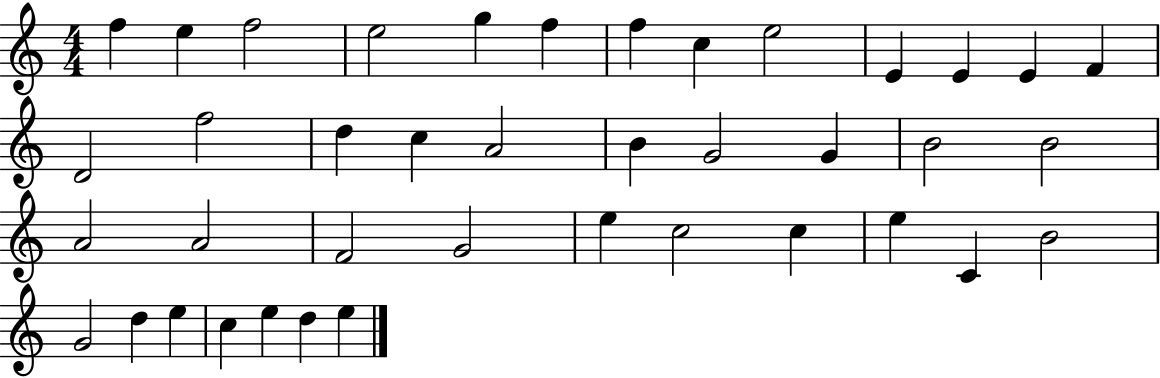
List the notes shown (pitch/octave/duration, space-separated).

F5/q E5/q F5/h E5/h G5/q F5/q F5/q C5/q E5/h E4/q E4/q E4/q F4/q D4/h F5/h D5/q C5/q A4/h B4/q G4/h G4/q B4/h B4/h A4/h A4/h F4/h G4/h E5/q C5/h C5/q E5/q C4/q B4/h G4/h D5/q E5/q C5/q E5/q D5/q E5/q